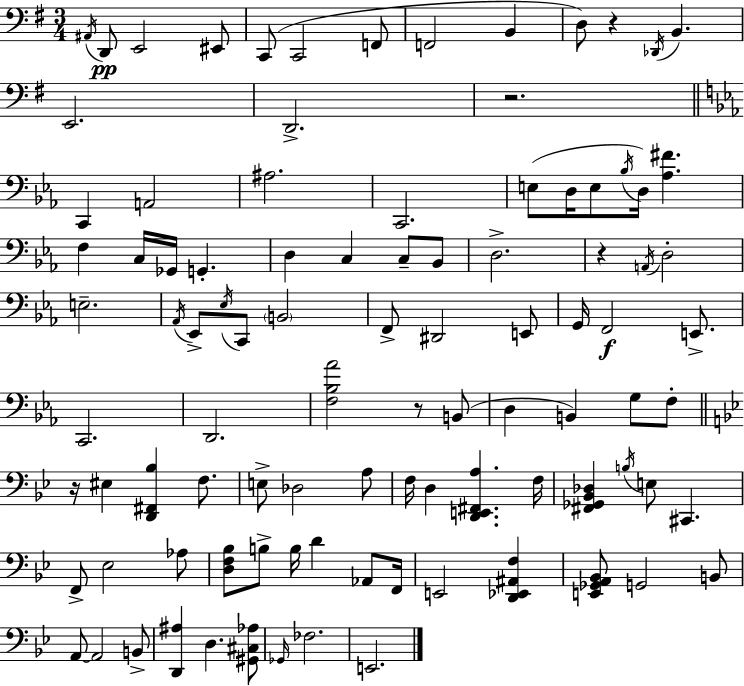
{A#2/s} D2/e E2/h E#2/e C2/e C2/h F2/e F2/h B2/q D3/e R/q {Db2/s} B2/q. E2/h. D2/h. R/h. C2/q A2/h A#3/h. C2/h. E3/e D3/s E3/e {Bb3/s} D3/s [Ab3,F#4]/q. F3/q C3/s Gb2/s G2/q. D3/q C3/q C3/e Bb2/e D3/h. R/q {A2/s} D3/h E3/h. {Ab2/s} Eb2/e {Eb3/s} C2/e B2/h F2/e D#2/h E2/e G2/s F2/h E2/e. C2/h. D2/h. [F3,Bb3,Ab4]/h R/e B2/e D3/q B2/q G3/e F3/e R/s E#3/q [D2,F#2,Bb3]/q F3/e. E3/e Db3/h A3/e F3/s D3/q [D2,E2,F#2,A3]/q. F3/s [F#2,Gb2,Bb2,Db3]/q {B3/s} E3/e C#2/q. F2/e Eb3/h Ab3/e [D3,F3,Bb3]/e B3/e B3/s D4/q Ab2/e F2/s E2/h [D2,Eb2,A#2,F3]/q [E2,Gb2,A2,Bb2]/e G2/h B2/e A2/e A2/h B2/e [D2,A#3]/q D3/q. [G#2,C#3,Ab3]/e {Gb2/s} Fb3/h. E2/h.